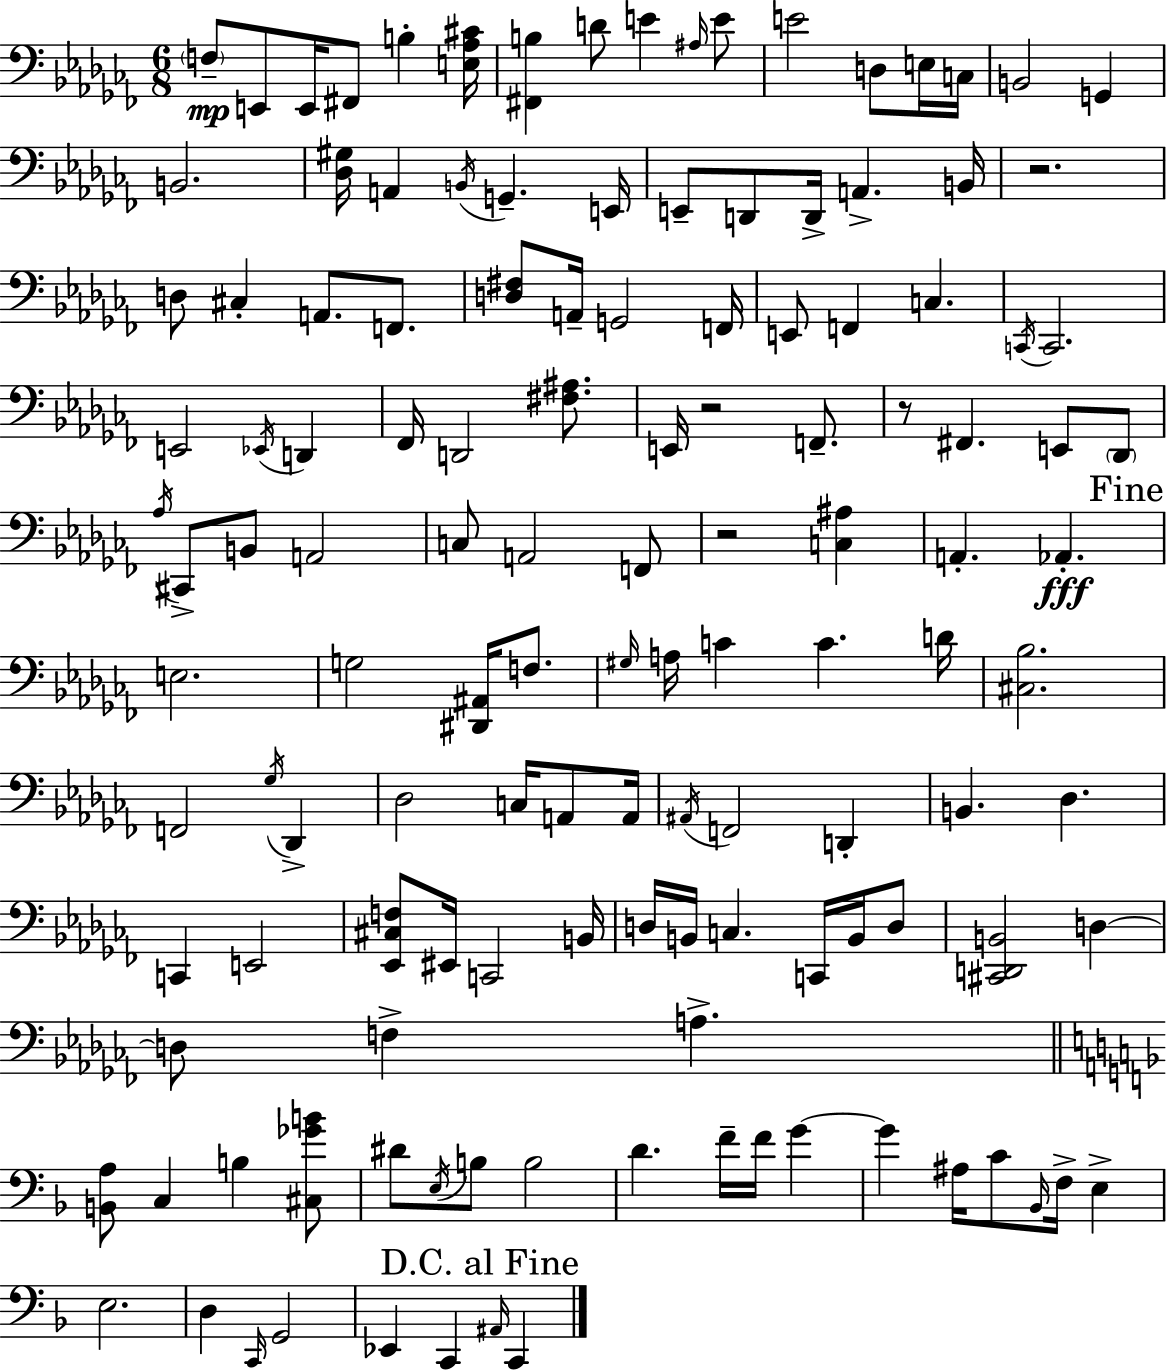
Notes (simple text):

F3/e E2/e E2/s F#2/e B3/q [E3,Ab3,C#4]/s [F#2,B3]/q D4/e E4/q {A#3/s} E4/e E4/h D3/e E3/s C3/s B2/h G2/q B2/h. [Db3,G#3]/s A2/q {B2/s} G2/q. E2/s E2/e D2/e D2/s A2/q. B2/s R/h. D3/e C#3/q A2/e. F2/e. [D3,F#3]/e A2/s G2/h F2/s E2/e F2/q C3/q. {C2/s} C2/h. E2/h {Eb2/s} D2/q Fb2/s D2/h [F#3,A#3]/e. E2/s R/h F2/e. R/e F#2/q. E2/e Db2/e {Ab3/s} C#2/e B2/e A2/h C3/e A2/h F2/e R/h [C3,A#3]/q A2/q. Ab2/q. E3/h. G3/h [D#2,A#2]/s F3/e. {G#3/s} A3/s C4/q C4/q. D4/s [C#3,Bb3]/h. F2/h {Gb3/s} Db2/q Db3/h C3/s A2/e A2/s {A#2/s} F2/h D2/q B2/q. Db3/q. C2/q E2/h [Eb2,C#3,F3]/e E#2/s C2/h B2/s D3/s B2/s C3/q. C2/s B2/s D3/e [C#2,D2,B2]/h D3/q D3/e F3/q A3/q. [B2,A3]/e C3/q B3/q [C#3,Gb4,B4]/e D#4/e {E3/s} B3/e B3/h D4/q. F4/s F4/s G4/q G4/q A#3/s C4/e {Bb2/s} F3/s E3/q E3/h. D3/q {C2/s} G2/h Eb2/q C2/q {A#2/s} C2/q